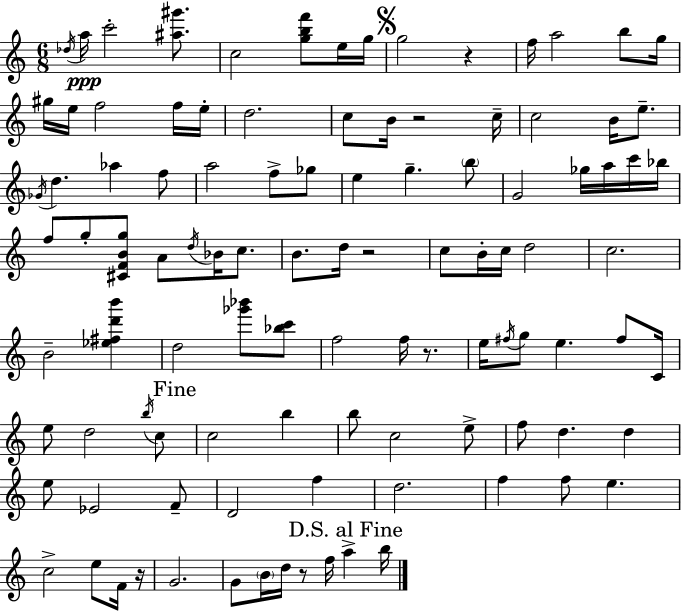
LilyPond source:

{
  \clef treble
  \numericTimeSignature
  \time 6/8
  \key a \minor
  \acciaccatura { des''16 }\ppp a''16 c'''2-. <ais'' gis'''>8. | c''2 <g'' b'' f'''>8 e''16 g''16 | \mark \markup { \musicglyph "scripts.segno" } g''2 r4 | f''16 a''2 b''8 g''16 | \break gis''16 e''16 f''2 f''16 e''16-. | d''2. | c''8 b'16 r2 c''16-- | c''2 b'16 e''8.-- | \break \acciaccatura { ges'16 } d''4. aes''4 f''8 | a''2 f''8-> ges''8 | e''4 g''4.-- \parenthesize b''8 | g'2 ges''16 a''16 c'''16 bes''16 | \break f''8 g''8-. <cis' f' b' g''>8 a'8 \acciaccatura { d''16 } bes'16 c''8. | b'8. d''16 r2 | c''8 b'16-. c''16 d''2 | c''2. | \break b'2-- <ees'' fis'' d''' b'''>4 | d''2 <ges''' bes'''>8 <bes'' c'''>8 | f''2 f''16 r8. | e''16 \acciaccatura { fis''16 } g''8 e''4. fis''8 c'16 | \break e''8 d''2 \acciaccatura { b''16 } c''8 | \once \override Score.RehearsalMark.break-visibility = #begin-of-line-invisible \once \override Score.RehearsalMark.self-alignment-X = #RIGHT \mark "Fine" c''2 b''4 | b''8 c''2 e''8-> | f''8 d''4. d''4 | \break e''8 ees'2 f'8-- | d'2 f''4 | d''2. | f''4 f''8 e''4. | \break c''2-> e''8 f'16 r16 | g'2. | g'8 \parenthesize b'16 d''16 r8 f''16 a''4-> b''16 | \once \override Score.RehearsalMark.break-visibility = #begin-of-line-invisible \once \override Score.RehearsalMark.self-alignment-X = #RIGHT \mark "D.S. al Fine" \bar "|."
}